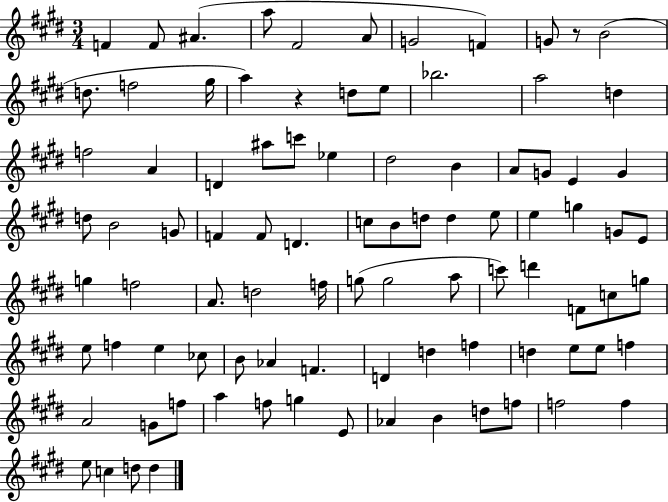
F4/q F4/e A#4/q. A5/e F#4/h A4/e G4/h F4/q G4/e R/e B4/h D5/e. F5/h G#5/s A5/q R/q D5/e E5/e Bb5/h. A5/h D5/q F5/h A4/q D4/q A#5/e C6/e Eb5/q D#5/h B4/q A4/e G4/e E4/q G4/q D5/e B4/h G4/e F4/q F4/e D4/q. C5/e B4/e D5/e D5/q E5/e E5/q G5/q G4/e E4/e G5/q F5/h A4/e. D5/h F5/s G5/e G5/h A5/e C6/e D6/q F4/e C5/e G5/e E5/e F5/q E5/q Cb5/e B4/e Ab4/q F4/q. D4/q D5/q F5/q D5/q E5/e E5/e F5/q A4/h G4/e F5/e A5/q F5/e G5/q E4/e Ab4/q B4/q D5/e F5/e F5/h F5/q E5/e C5/q D5/e D5/q